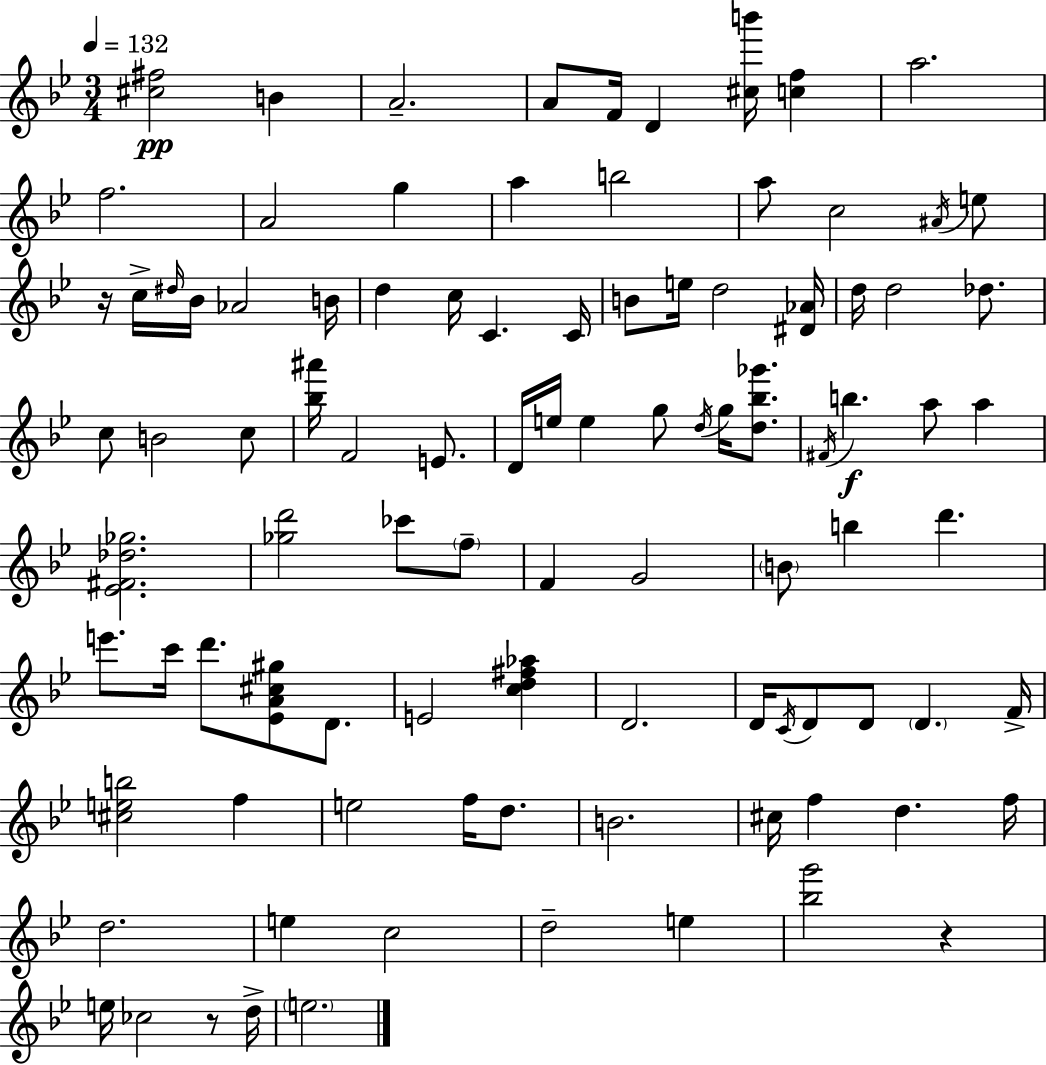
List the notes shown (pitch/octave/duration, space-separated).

[C#5,F#5]/h B4/q A4/h. A4/e F4/s D4/q [C#5,B6]/s [C5,F5]/q A5/h. F5/h. A4/h G5/q A5/q B5/h A5/e C5/h {A#4/s} E5/e R/s C5/s {D#5/s} Bb4/s Ab4/h B4/s D5/q C5/s C4/q. C4/s B4/e E5/s D5/h [D#4,Ab4]/s D5/s D5/h Db5/e. C5/e B4/h C5/e [Bb5,A#6]/s F4/h E4/e. D4/s E5/s E5/q G5/e {D5/s} G5/s [D5,Bb5,Gb6]/e. {F#4/s} B5/q. A5/e A5/q [Eb4,F#4,Db5,Gb5]/h. [Gb5,D6]/h Cb6/e F5/e F4/q G4/h B4/e B5/q D6/q. E6/e. C6/s D6/e. [Eb4,A4,C#5,G#5]/e D4/e. E4/h [C5,D5,F#5,Ab5]/q D4/h. D4/s {C4/s} D4/e D4/e D4/q. F4/s [C#5,E5,B5]/h F5/q E5/h F5/s D5/e. B4/h. C#5/s F5/q D5/q. F5/s D5/h. E5/q C5/h D5/h E5/q [Bb5,G6]/h R/q E5/s Cb5/h R/e D5/s E5/h.